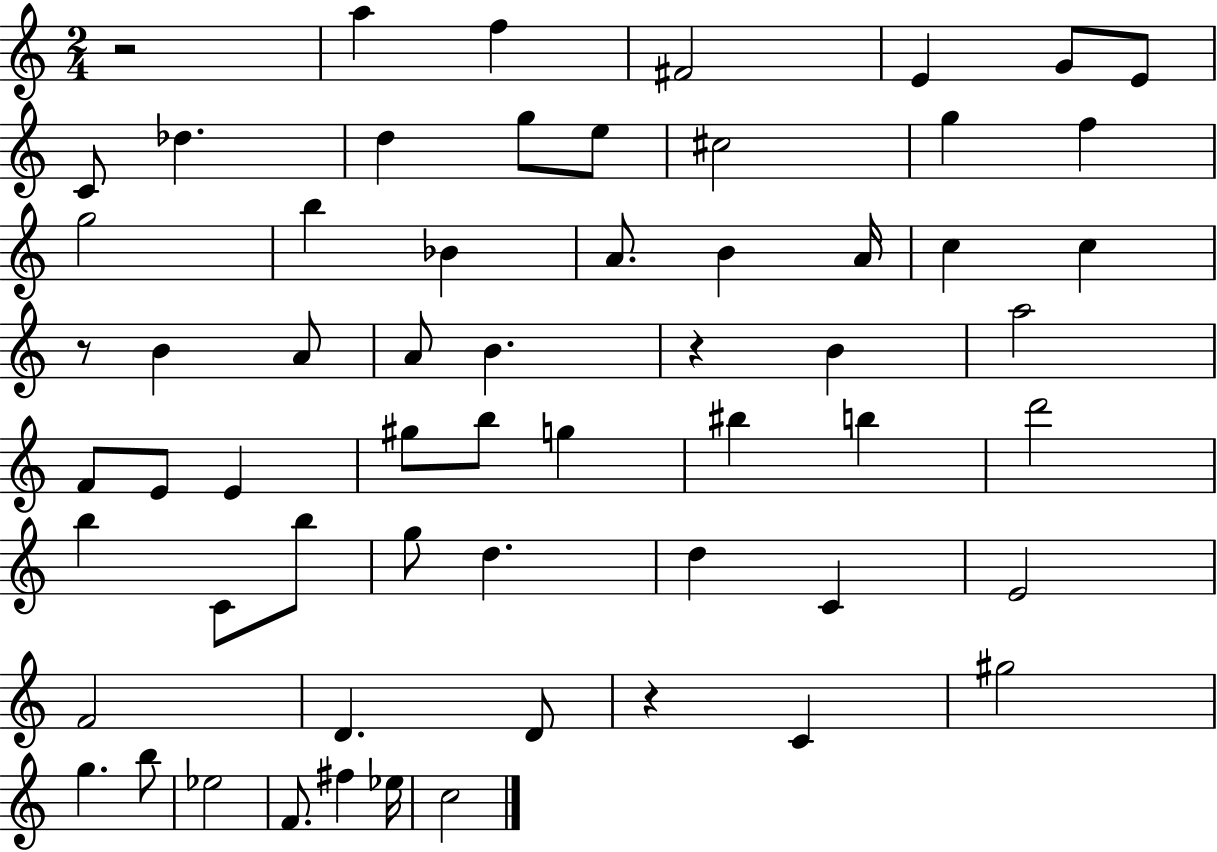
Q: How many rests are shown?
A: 4